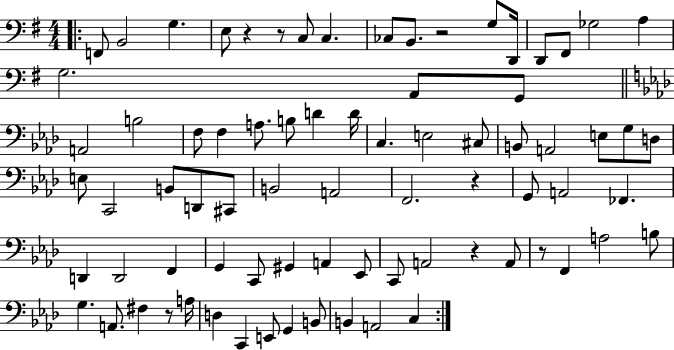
{
  \clef bass
  \numericTimeSignature
  \time 4/4
  \key g \major
  \repeat volta 2 { \bar ".|:" f,8 b,2 g4. | e8 r4 r8 c8 c4. | ces8 b,8. r2 g8 d,16 | d,8 fis,8 ges2 a4 | \break g2. a,8 g,8 | \bar "||" \break \key aes \major a,2 b2 | f8 f4 a8. b8 d'4 d'16 | c4. e2 cis8 | b,8 a,2 e8 g8 d8 | \break e8 c,2 b,8 d,8 cis,8 | b,2 a,2 | f,2. r4 | g,8 a,2 fes,4. | \break d,4 d,2 f,4 | g,4 c,8 gis,4 a,4 ees,8 | c,8 a,2 r4 a,8 | r8 f,4 a2 b8 | \break g4. a,8. fis4 r8 a16 | d4 c,4 e,8 g,4 b,8 | b,4 a,2 c4 | }
}